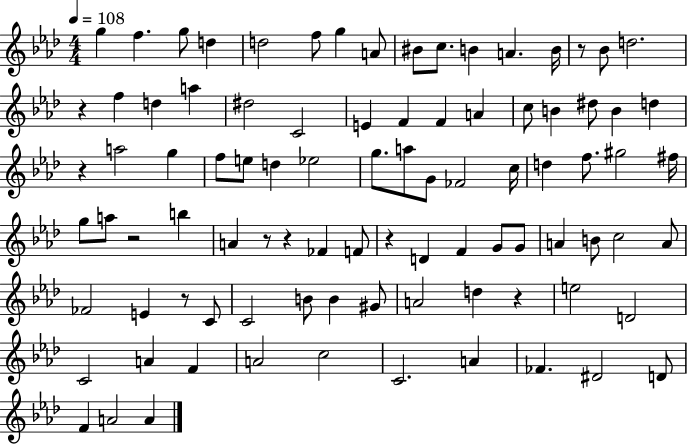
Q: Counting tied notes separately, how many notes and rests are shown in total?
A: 91